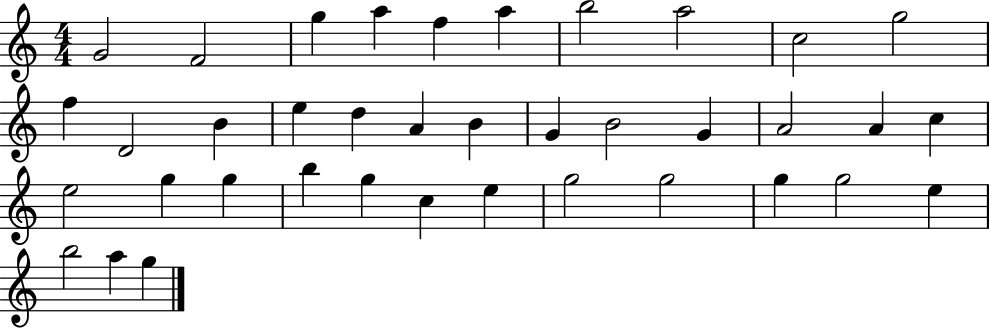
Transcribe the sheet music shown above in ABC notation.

X:1
T:
M:4/4
L:1/8
K:C
G4 F4 | g2 a2 f2 a2 | b4 a4 | c4 g4 |
f2 D4 B2 | e2 d2 A2 B2 | G2 B4 G2 | A4 A2 c2 |
e4 g2 g2 | b2 g2 c2 e2 | g4 g4 | g2 g4 e2 |
b4 a2 g2 |]